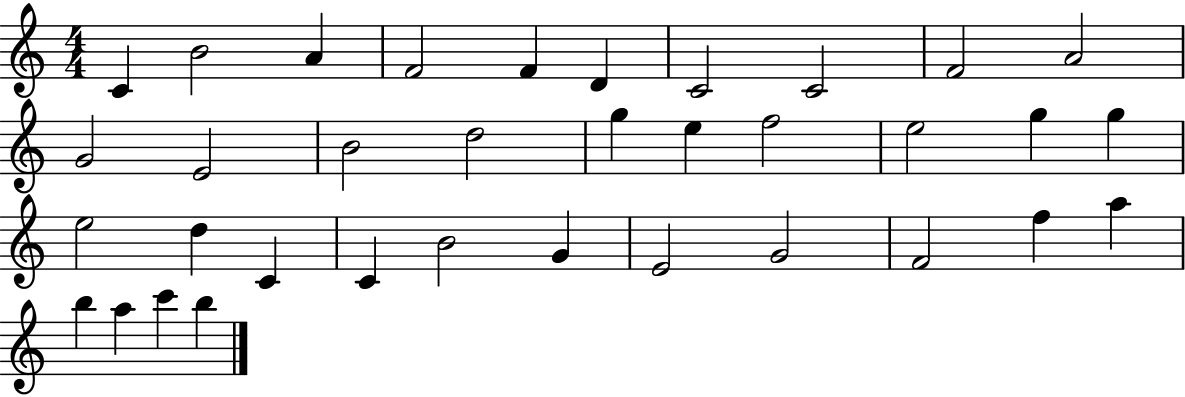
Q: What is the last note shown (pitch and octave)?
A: B5